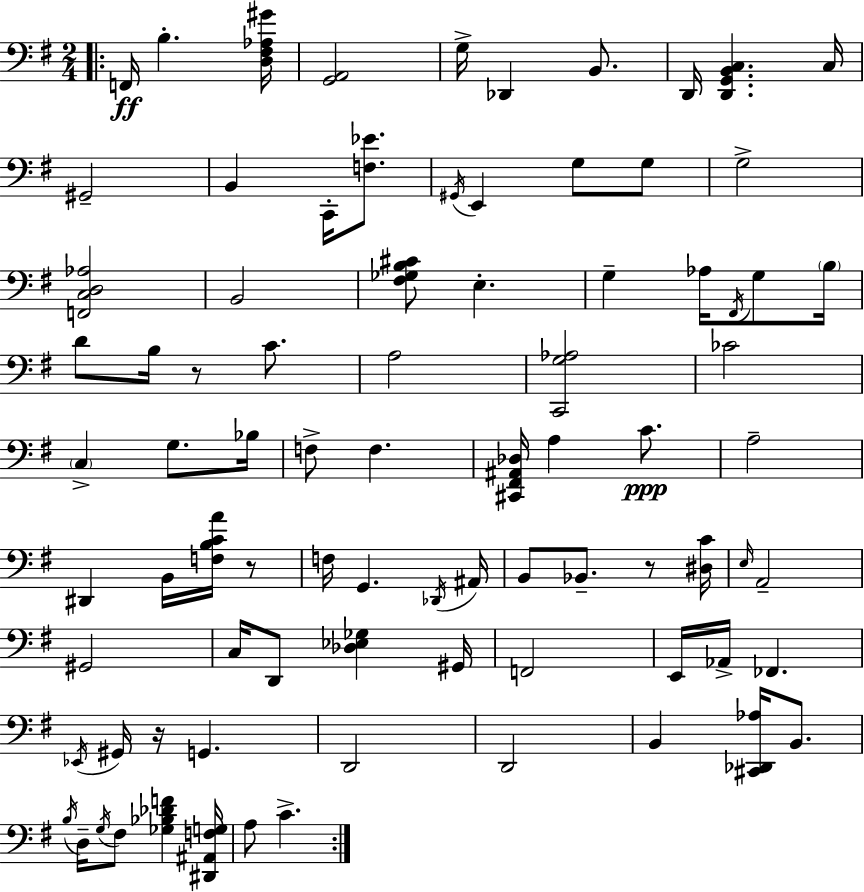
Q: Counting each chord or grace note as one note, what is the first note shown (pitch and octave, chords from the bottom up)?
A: F2